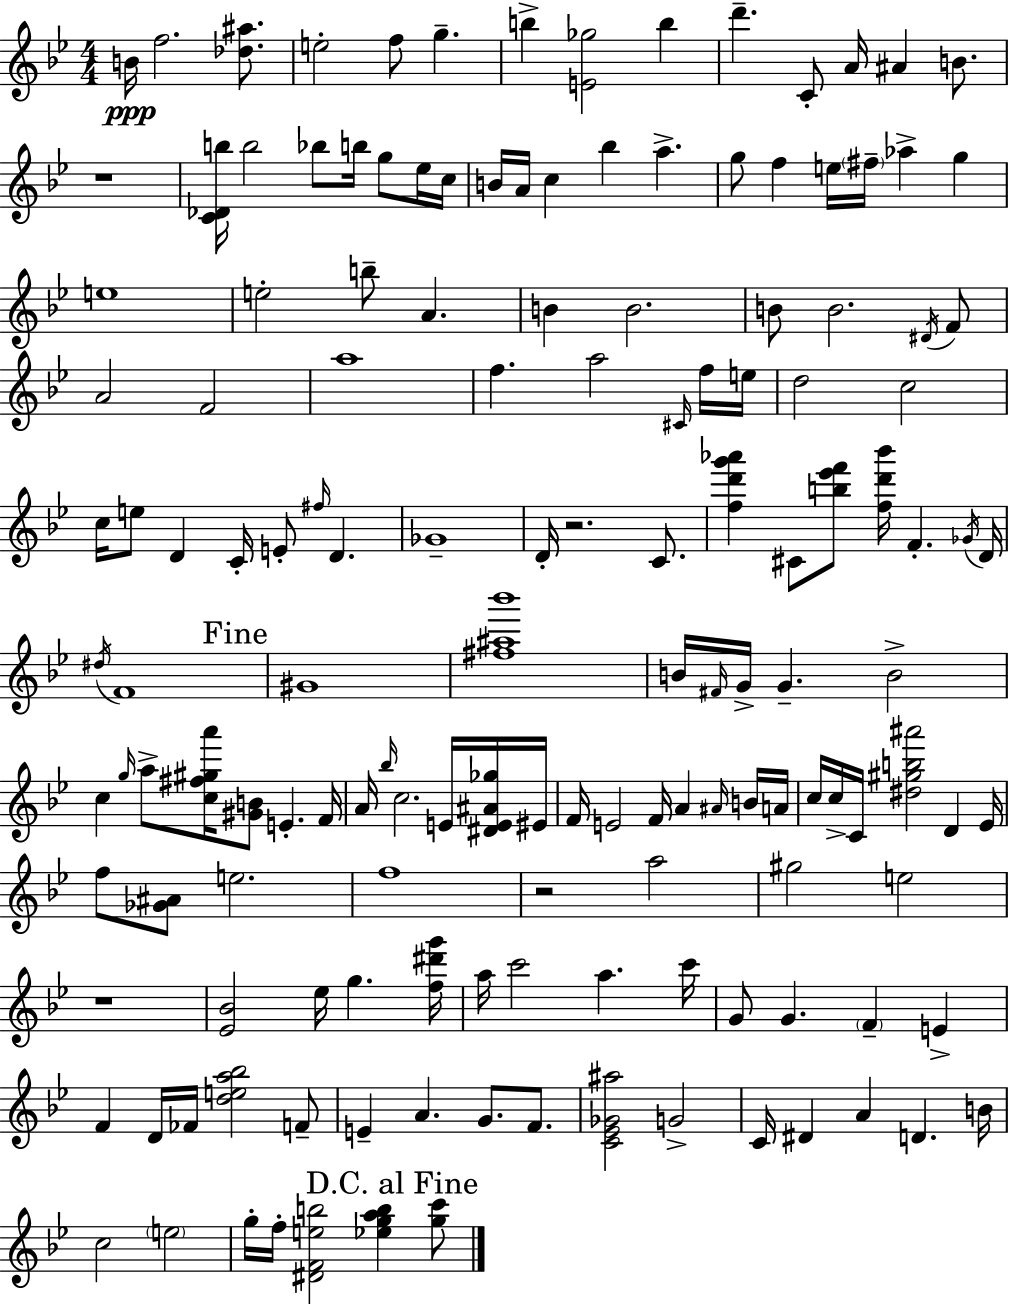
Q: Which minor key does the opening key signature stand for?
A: G minor